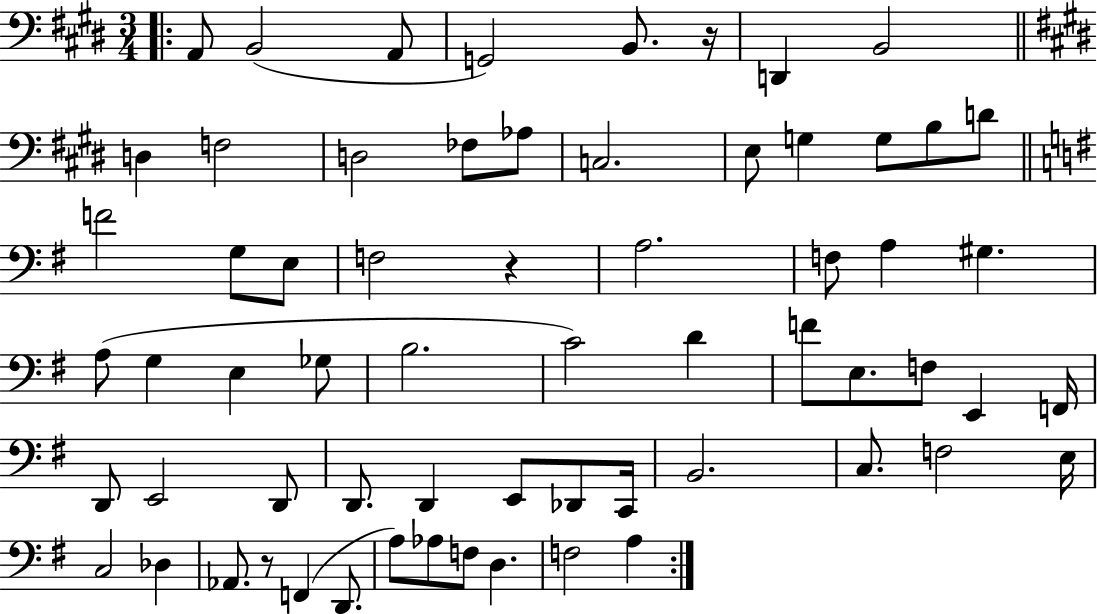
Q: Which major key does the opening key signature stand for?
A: E major